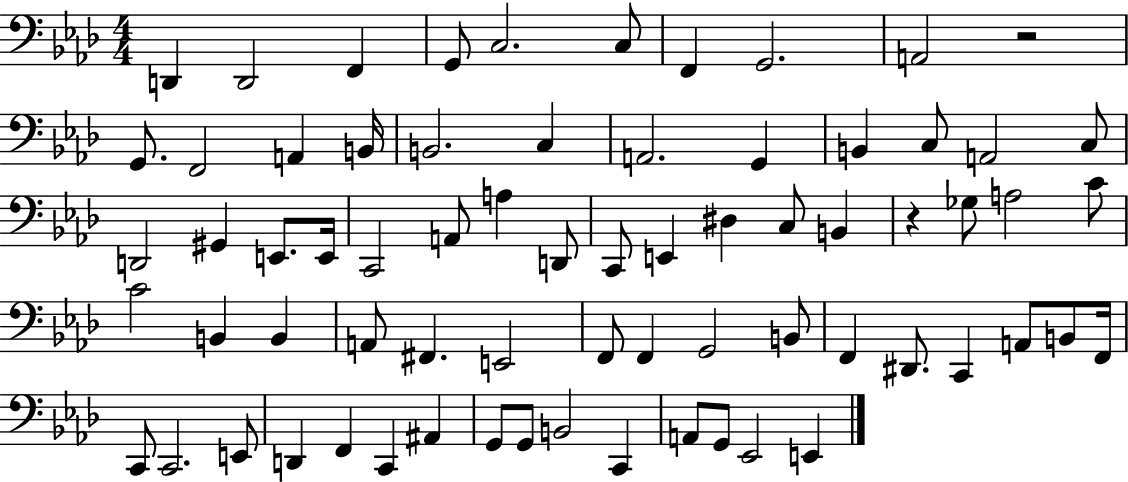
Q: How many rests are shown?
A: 2